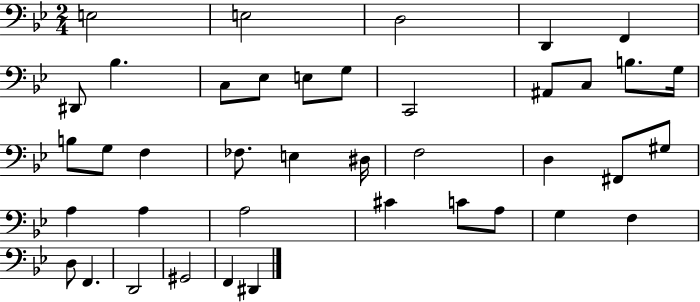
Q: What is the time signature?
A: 2/4